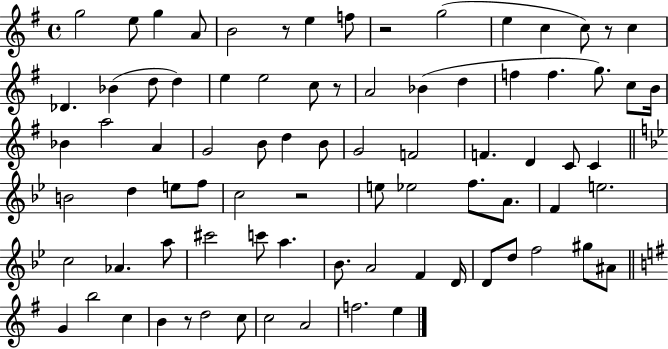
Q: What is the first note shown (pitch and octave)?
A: G5